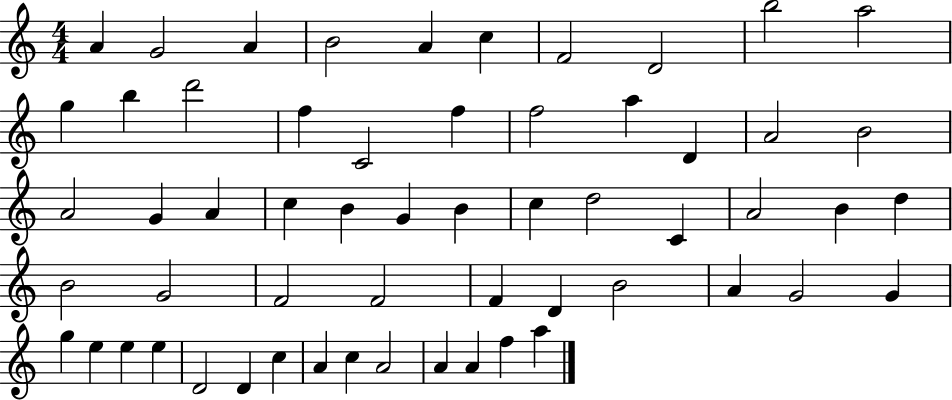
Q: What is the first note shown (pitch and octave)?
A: A4